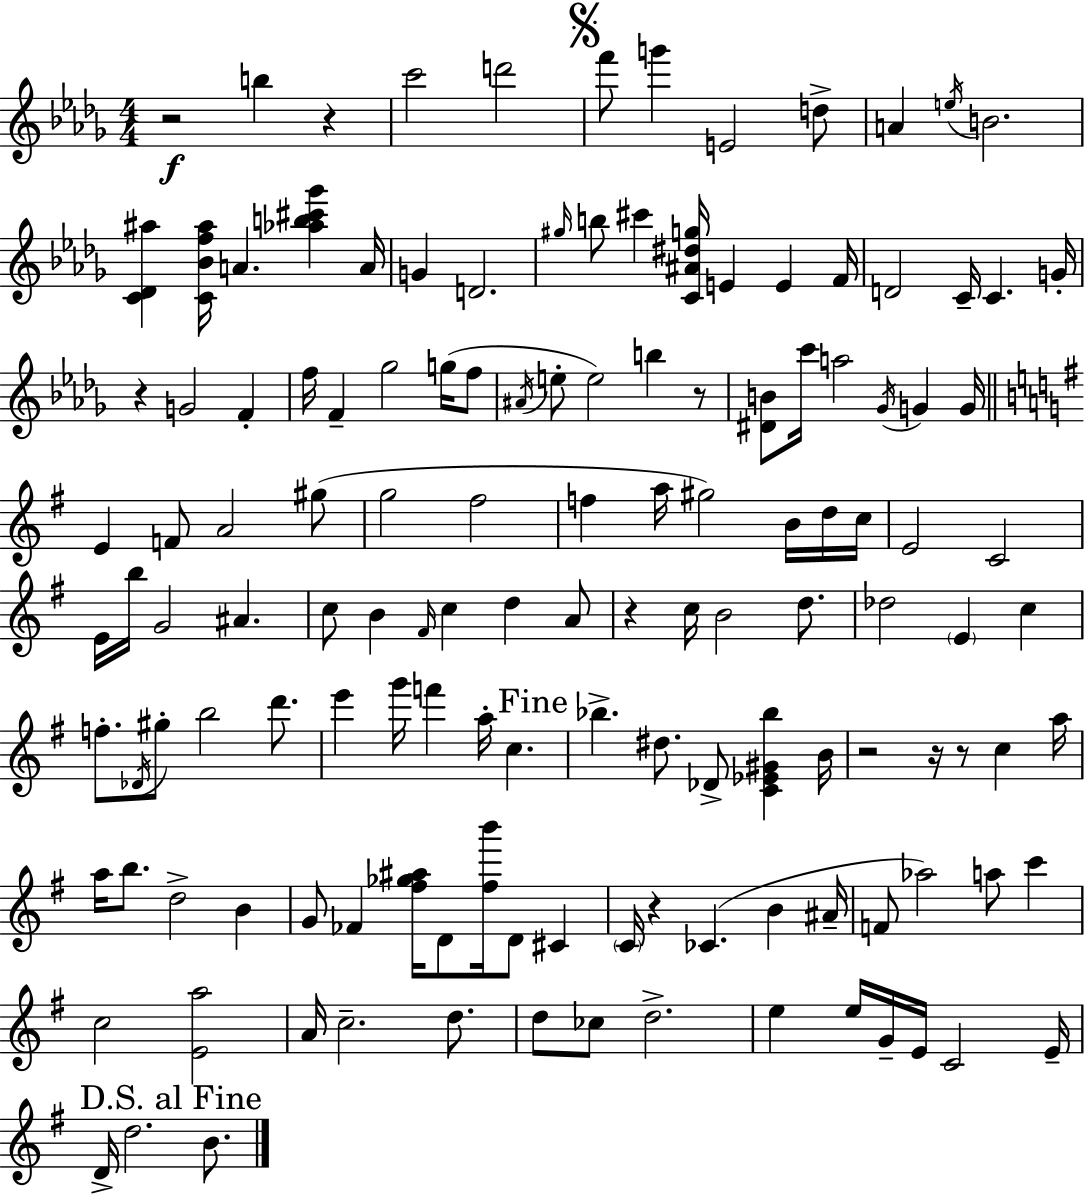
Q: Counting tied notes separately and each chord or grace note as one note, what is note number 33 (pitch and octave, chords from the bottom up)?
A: Gb5